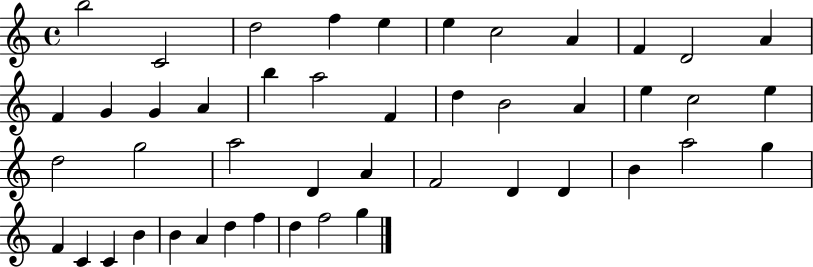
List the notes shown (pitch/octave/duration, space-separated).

B5/h C4/h D5/h F5/q E5/q E5/q C5/h A4/q F4/q D4/h A4/q F4/q G4/q G4/q A4/q B5/q A5/h F4/q D5/q B4/h A4/q E5/q C5/h E5/q D5/h G5/h A5/h D4/q A4/q F4/h D4/q D4/q B4/q A5/h G5/q F4/q C4/q C4/q B4/q B4/q A4/q D5/q F5/q D5/q F5/h G5/q